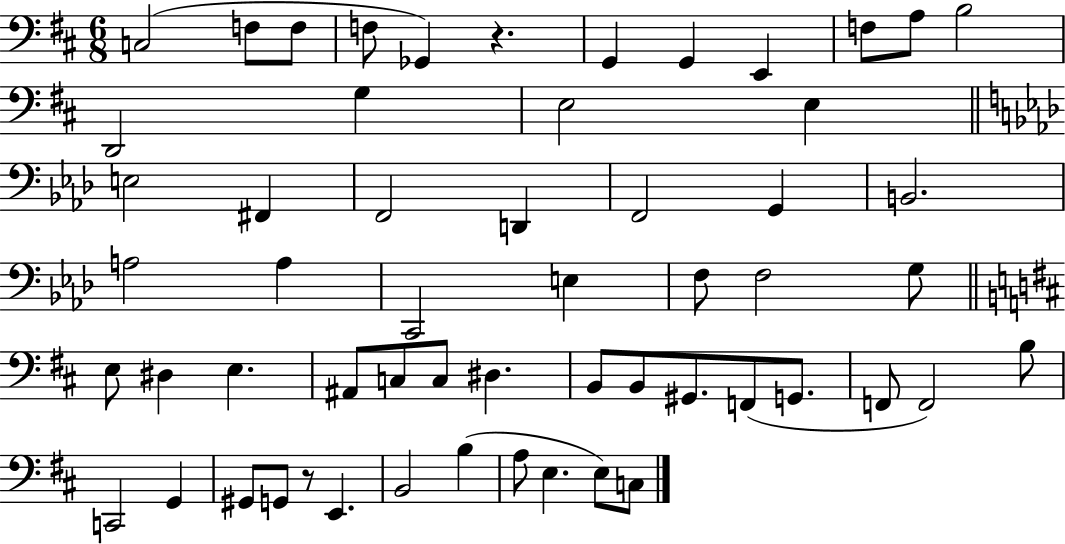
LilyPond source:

{
  \clef bass
  \numericTimeSignature
  \time 6/8
  \key d \major
  c2( f8 f8 | f8 ges,4) r4. | g,4 g,4 e,4 | f8 a8 b2 | \break d,2 g4 | e2 e4 | \bar "||" \break \key f \minor e2 fis,4 | f,2 d,4 | f,2 g,4 | b,2. | \break a2 a4 | c,2 e4 | f8 f2 g8 | \bar "||" \break \key d \major e8 dis4 e4. | ais,8 c8 c8 dis4. | b,8 b,8 gis,8. f,8( g,8. | f,8 f,2) b8 | \break c,2 g,4 | gis,8 g,8 r8 e,4. | b,2 b4( | a8 e4. e8) c8 | \break \bar "|."
}